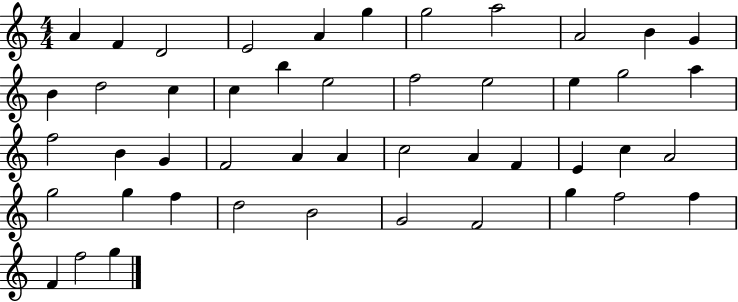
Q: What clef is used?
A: treble